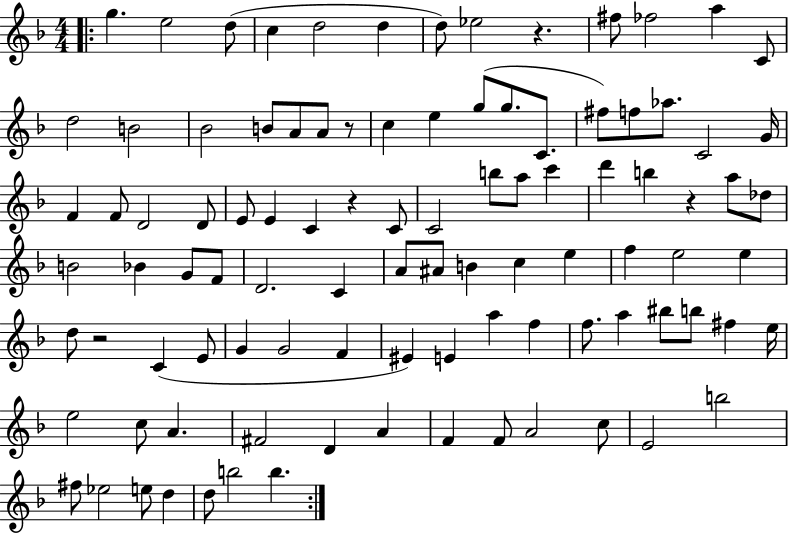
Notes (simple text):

G5/q. E5/h D5/e C5/q D5/h D5/q D5/e Eb5/h R/q. F#5/e Fb5/h A5/q C4/e D5/h B4/h Bb4/h B4/e A4/e A4/e R/e C5/q E5/q G5/e G5/e. C4/e. F#5/e F5/e Ab5/e. C4/h G4/s F4/q F4/e D4/h D4/e E4/e E4/q C4/q R/q C4/e C4/h B5/e A5/e C6/q D6/q B5/q R/q A5/e Db5/e B4/h Bb4/q G4/e F4/e D4/h. C4/q A4/e A#4/e B4/q C5/q E5/q F5/q E5/h E5/q D5/e R/h C4/q E4/e G4/q G4/h F4/q E#4/q E4/q A5/q F5/q F5/e. A5/q B#5/e B5/e F#5/q E5/s E5/h C5/e A4/q. F#4/h D4/q A4/q F4/q F4/e A4/h C5/e E4/h B5/h F#5/e Eb5/h E5/e D5/q D5/e B5/h B5/q.